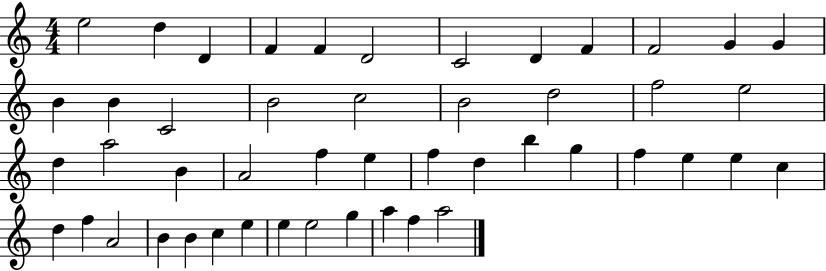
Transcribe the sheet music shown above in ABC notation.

X:1
T:
M:4/4
L:1/8
K:C
e4 d2 D2 | F2 F2 D4 | C4 D2 F2 | F4 G2 G2 |
B2 B2 C4 | B4 c4 | B4 d4 | f4 e4 |
d2 a4 B2 | A4 f2 e2 | f2 d2 b2 g2 | f2 e2 e2 c2 |
d2 f2 A4 | B2 B2 c2 e2 | e2 e4 g2 | a2 f2 a4 |]